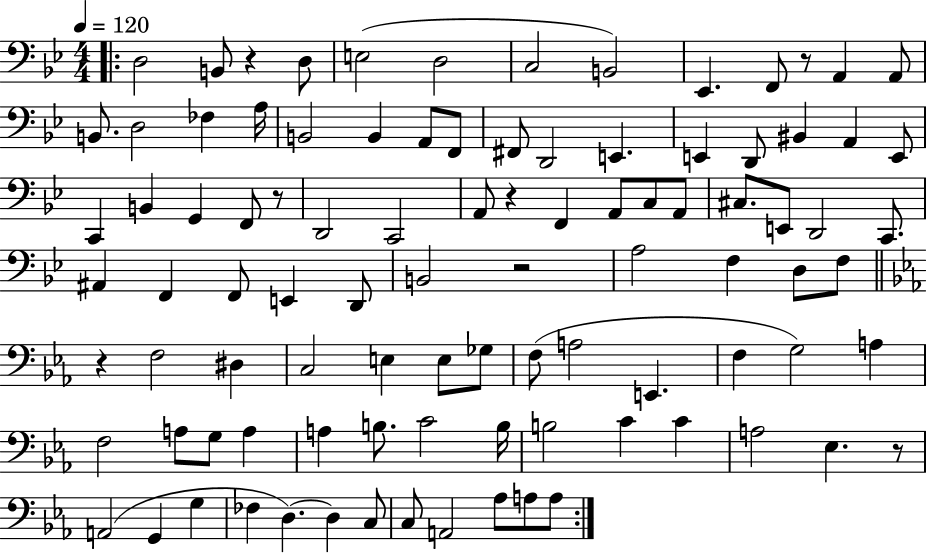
X:1
T:
M:4/4
L:1/8
Q:1/4=120
K:Bb clef=bass
|: D,4 =B,, z2 D, | (=E,4 D,4 | C,4 =B,,4) | E,,3 F,, z A,,2 A,, |
=B,,3/2 D,4 _F,2 A,/2 | =B,,4 =B,,2 A,, F,, | ^F,, D,,4 =E,,3 | =E,,2 D,, ^B,,2 A,,2 =E,, |
C,,2 =B,,2 G,,2 F,, z | D,,4 C,,4 | A,, z2 F,,2 A,, C, A,, | ^C,3/2 =E,, D,,4 =C,,3/2 |
^A,,2 F,,2 F,, =E,,2 D,, | =B,,4 z4 | A,4 F,2 D, F, ||
K:Eb clef=bass
z2 F,4 ^D,2 | C,4 =E,2 =E, _G, | (F, =A,4 =E,,3 | F,2 G,4) =A,2 |
F,4 =A, G, =A,2 | =A,2 =B,3/2 C4 =B,/2 | =B,4 C2 C2 | =A,4 E,3 z |
(=A,,4 G,,2 G,2 | _F,2 D,3-) D,2 C, | C, =A,,4 _A, =A, =A, :|